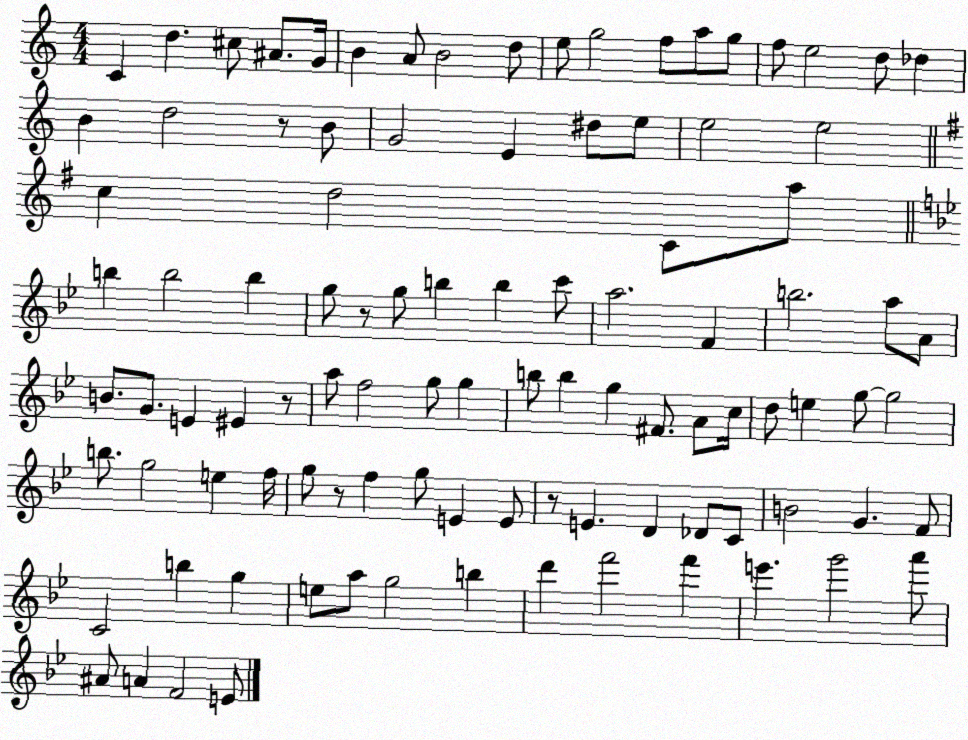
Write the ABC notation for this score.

X:1
T:
M:4/4
L:1/8
K:C
C2 d3 ^c ^A3/2 G/2 | B2 A B4 d | e g4 f a g | f e4 d _d2 |
B2 d4 z B | G4 E2 ^d e | e4 e4 ||
K:Em
c2 d4 C a ||
K:Gm
=b2 =b4 =b2 | g z g =b2 =b2 c' | a6 F2 | =b6 a A |
=B3/2 G3/2 =E2 ^E2 z | a f4 g g2 | =b =b2 g2 ^F3/2 A c/2 | d =e2 g- g4 |
=b3/2 g4 =e2 f/2 | g z f2 g =E2 =E | z =E3 D2 _D C | =B4 G3 F |
C4 =b2 g2 | =e a g4 =b2 | d'2 f'4 f'2 | =e'3 g'4 a' |
^A =A2 F4 =E |]